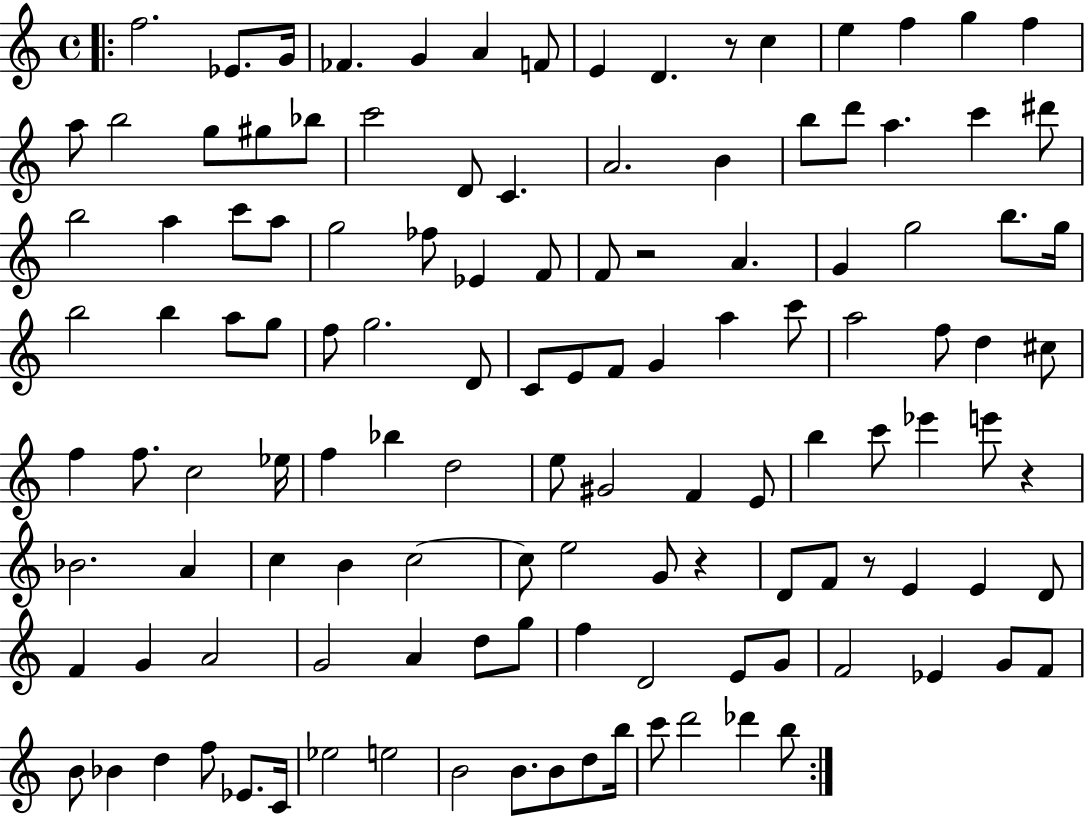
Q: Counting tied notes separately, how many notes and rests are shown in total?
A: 125